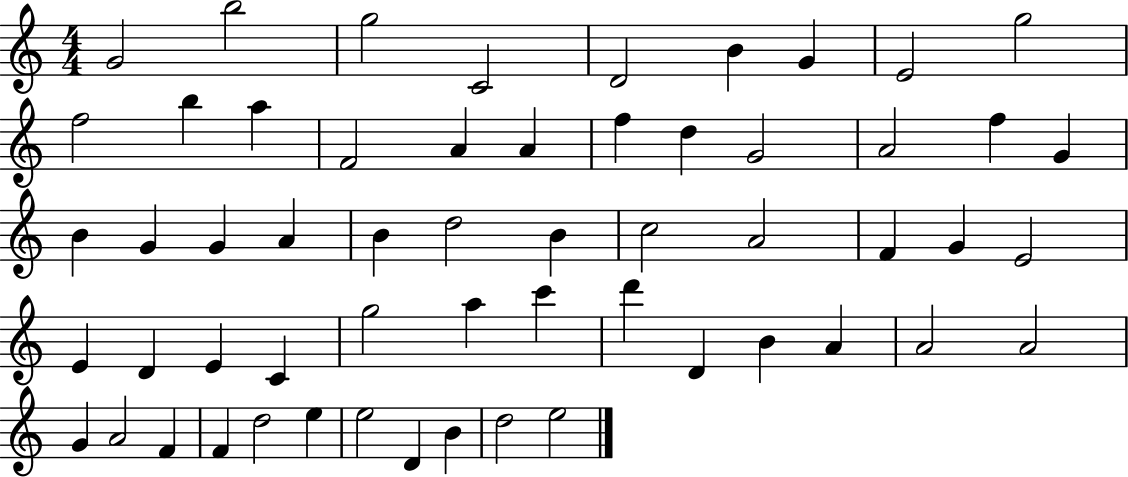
G4/h B5/h G5/h C4/h D4/h B4/q G4/q E4/h G5/h F5/h B5/q A5/q F4/h A4/q A4/q F5/q D5/q G4/h A4/h F5/q G4/q B4/q G4/q G4/q A4/q B4/q D5/h B4/q C5/h A4/h F4/q G4/q E4/h E4/q D4/q E4/q C4/q G5/h A5/q C6/q D6/q D4/q B4/q A4/q A4/h A4/h G4/q A4/h F4/q F4/q D5/h E5/q E5/h D4/q B4/q D5/h E5/h